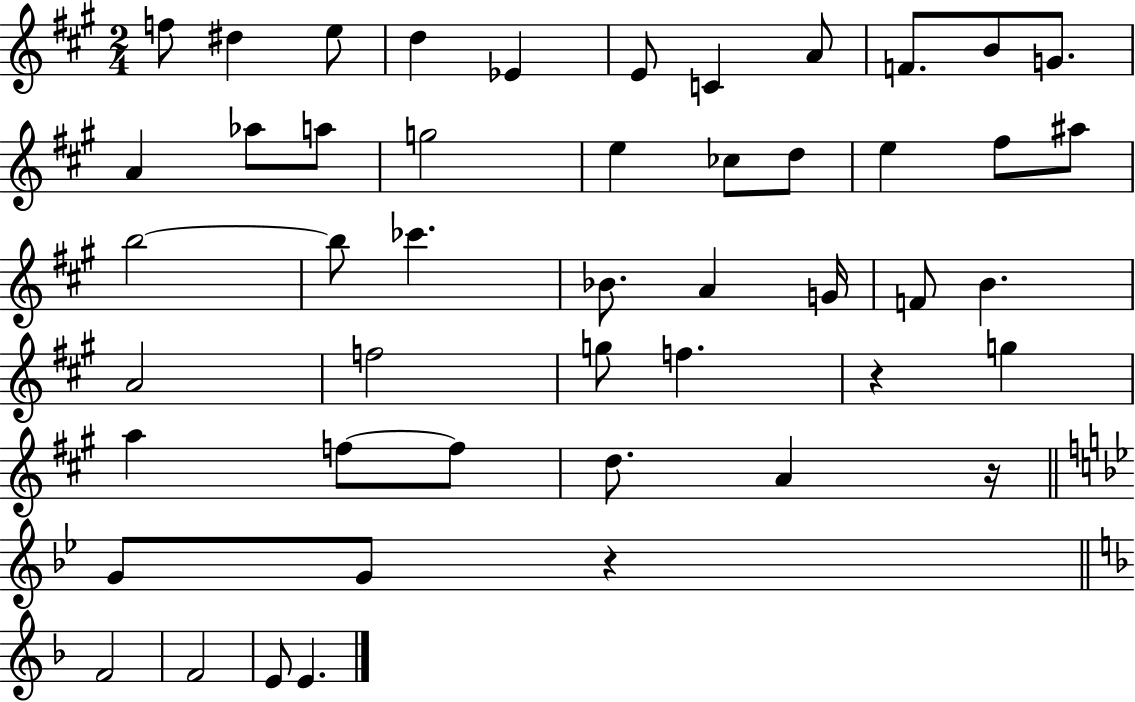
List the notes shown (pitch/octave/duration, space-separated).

F5/e D#5/q E5/e D5/q Eb4/q E4/e C4/q A4/e F4/e. B4/e G4/e. A4/q Ab5/e A5/e G5/h E5/q Cb5/e D5/e E5/q F#5/e A#5/e B5/h B5/e Cb6/q. Bb4/e. A4/q G4/s F4/e B4/q. A4/h F5/h G5/e F5/q. R/q G5/q A5/q F5/e F5/e D5/e. A4/q R/s G4/e G4/e R/q F4/h F4/h E4/e E4/q.